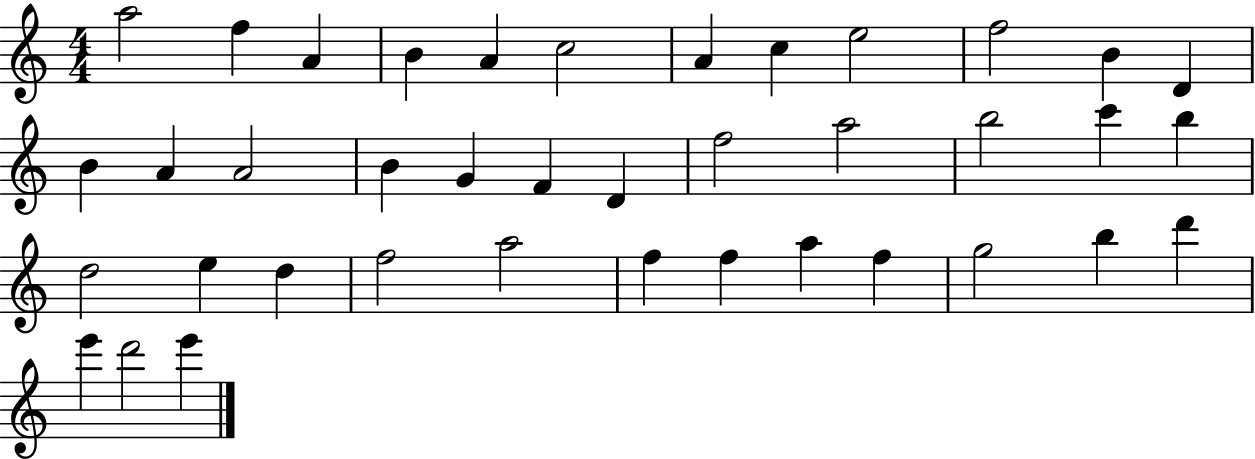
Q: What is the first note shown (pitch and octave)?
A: A5